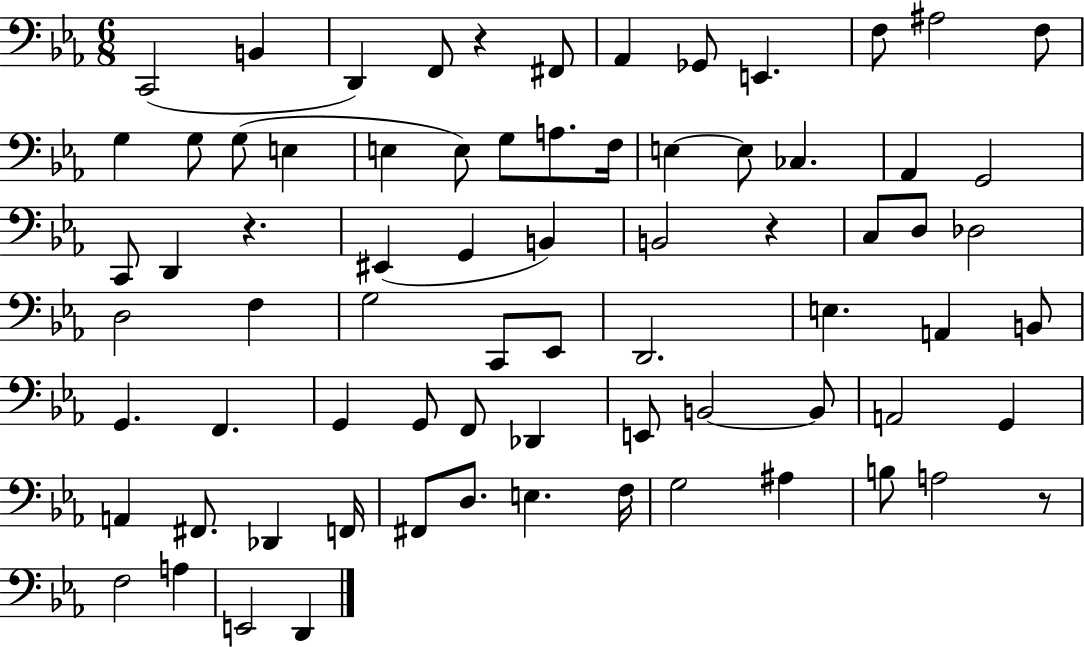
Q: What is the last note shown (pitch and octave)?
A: D2